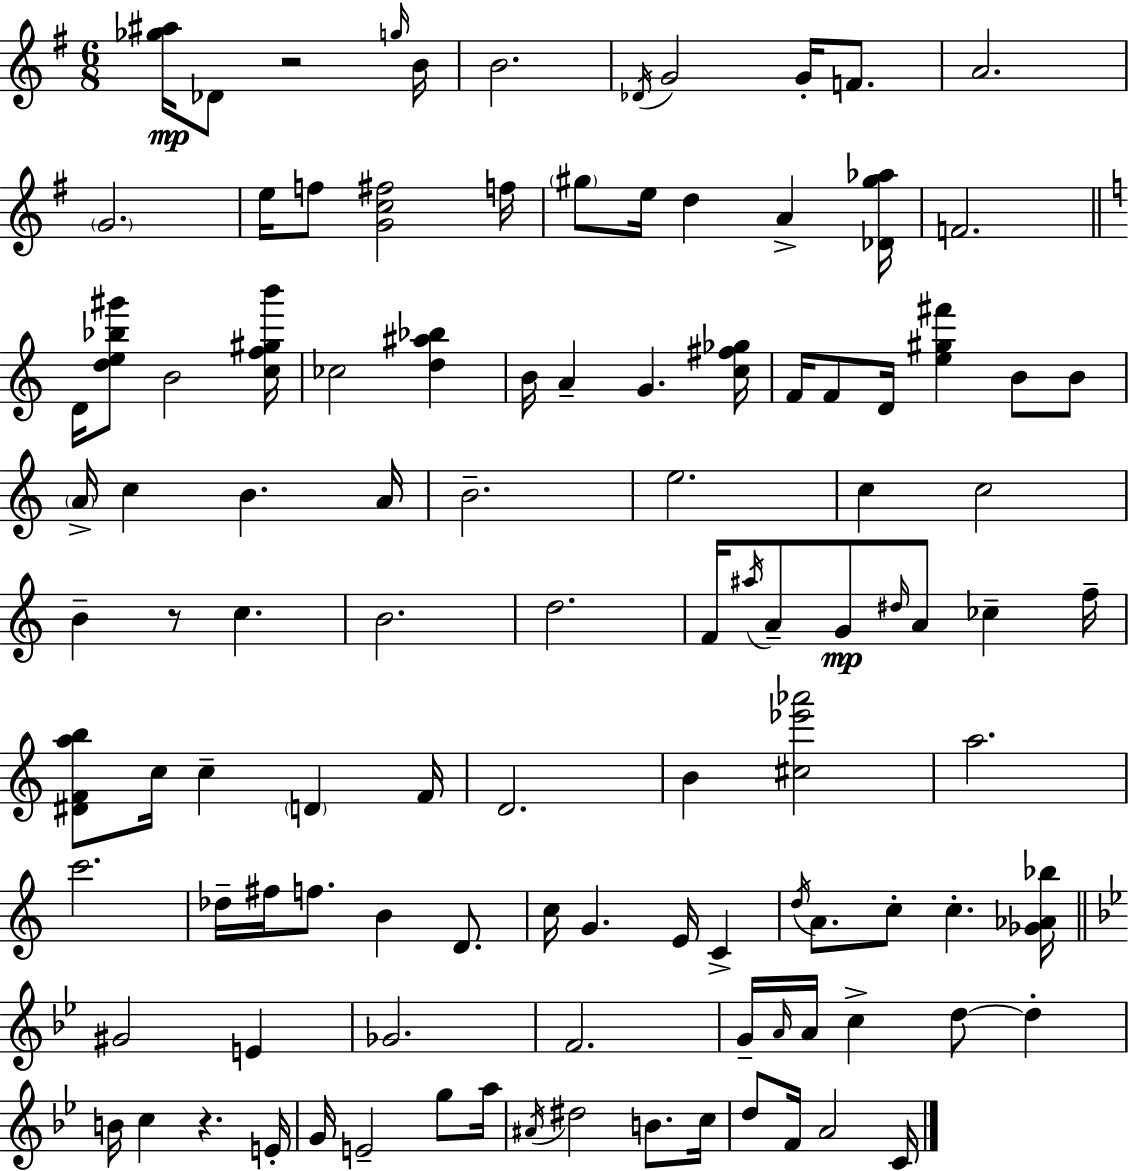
{
  \clef treble
  \numericTimeSignature
  \time 6/8
  \key e \minor
  <ges'' ais''>16\mp des'8 r2 \grace { g''16 } b'16 | b'2. | \acciaccatura { des'16 } g'2 g'16-. f'8. | a'2. | \break \parenthesize g'2. | e''16 f''8 <g' c'' fis''>2 f''16 | \parenthesize gis''8 e''16 d''4 a'4-> <des' gis'' aes''>16 | f'2. | \break \bar "||" \break \key c \major d'16 <d'' e'' bes'' gis'''>8 b'2 <c'' f'' gis'' b'''>16 | ces''2 <d'' ais'' bes''>4 | b'16 a'4-- g'4. <c'' fis'' ges''>16 | f'16 f'8 d'16 <e'' gis'' fis'''>4 b'8 b'8 | \break \parenthesize a'16-> c''4 b'4. a'16 | b'2.-- | e''2. | c''4 c''2 | \break b'4-- r8 c''4. | b'2. | d''2. | f'16 \acciaccatura { ais''16 } a'8-- g'8\mp \grace { dis''16 } a'8 ces''4-- f''16-- | \break <dis' f' a'' b''>8 c''16 c''4-- \parenthesize d'4 f'16 | d'2. | b'4 <cis'' ees''' aes'''>2 | a''2. | \break c'''2. | des''16-- fis''16 f''8. b'4 d'8. | c''16 g'4. e'16 c'4-> | \acciaccatura { d''16 } a'8. c''8-. c''4.-. <ges' aes' bes''>16 | \break \bar "||" \break \key g \minor gis'2 e'4 | ges'2. | f'2. | g'16-- \grace { a'16 } a'16 c''4-> d''8~ d''4-. | \break b'16 c''4 r4. e'16-. | g'16 e'2-- g''8 a''16 | \acciaccatura { ais'16 } dis''2 b'8. c''16 | d''8 f'16 a'2 c'16 | \break \bar "|."
}